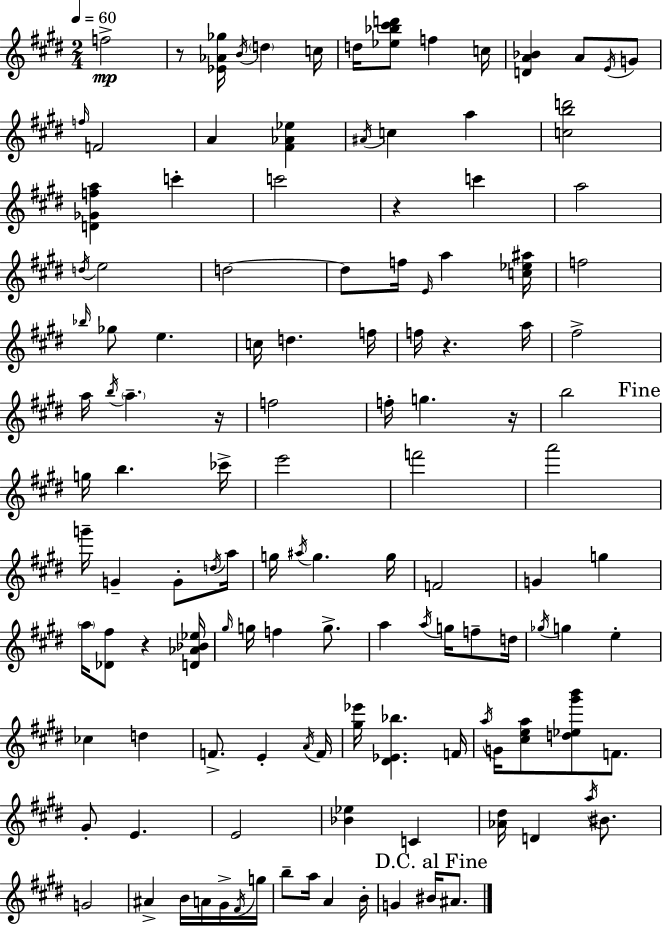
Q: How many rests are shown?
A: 6